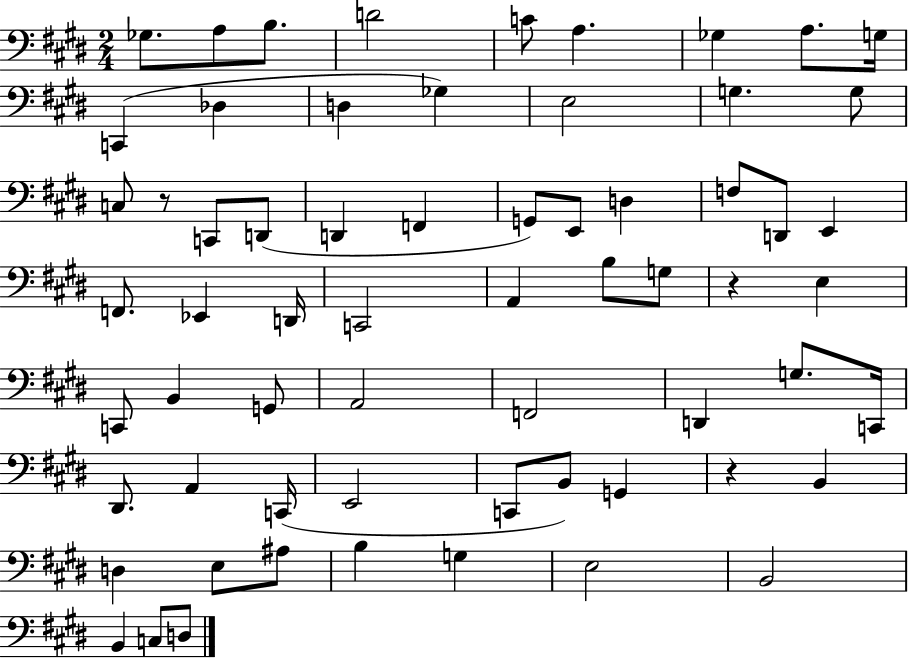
{
  \clef bass
  \numericTimeSignature
  \time 2/4
  \key e \major
  ges8. a8 b8. | d'2 | c'8 a4. | ges4 a8. g16 | \break c,4( des4 | d4 ges4) | e2 | g4. g8 | \break c8 r8 c,8 d,8( | d,4 f,4 | g,8) e,8 d4 | f8 d,8 e,4 | \break f,8. ees,4 d,16 | c,2 | a,4 b8 g8 | r4 e4 | \break c,8 b,4 g,8 | a,2 | f,2 | d,4 g8. c,16 | \break dis,8. a,4 c,16( | e,2 | c,8 b,8) g,4 | r4 b,4 | \break d4 e8 ais8 | b4 g4 | e2 | b,2 | \break b,4 c8 d8 | \bar "|."
}